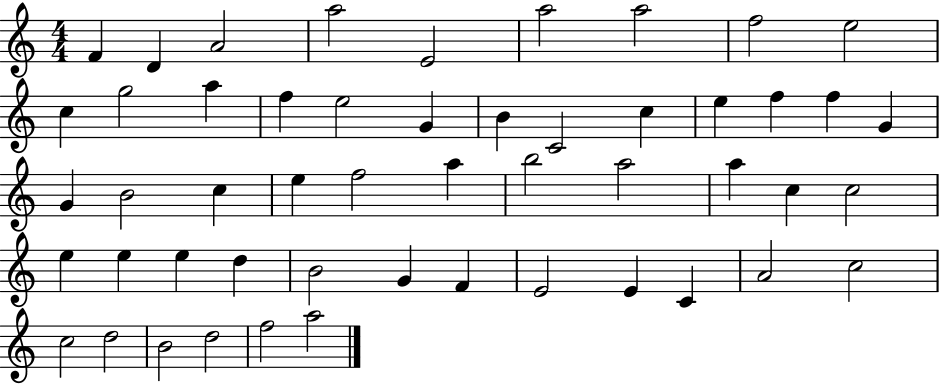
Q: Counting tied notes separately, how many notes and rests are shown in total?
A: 51